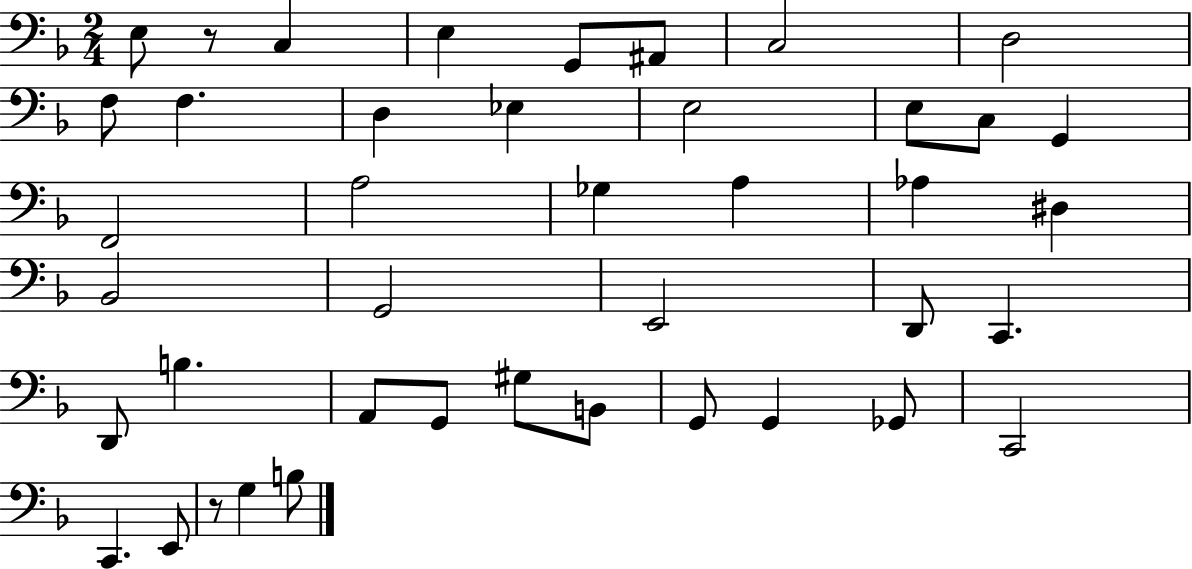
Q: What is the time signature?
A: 2/4